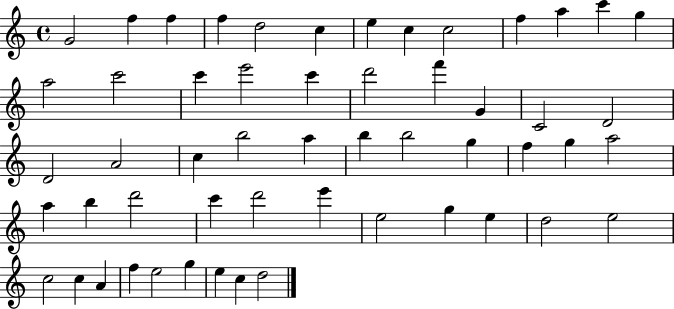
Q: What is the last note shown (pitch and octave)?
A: D5